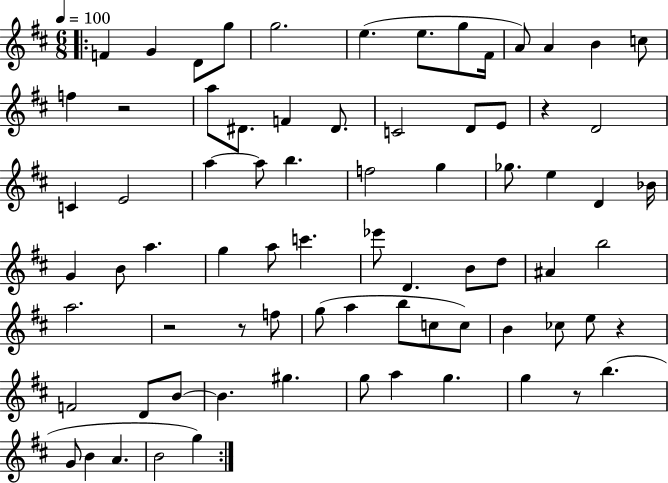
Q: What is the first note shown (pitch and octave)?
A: F4